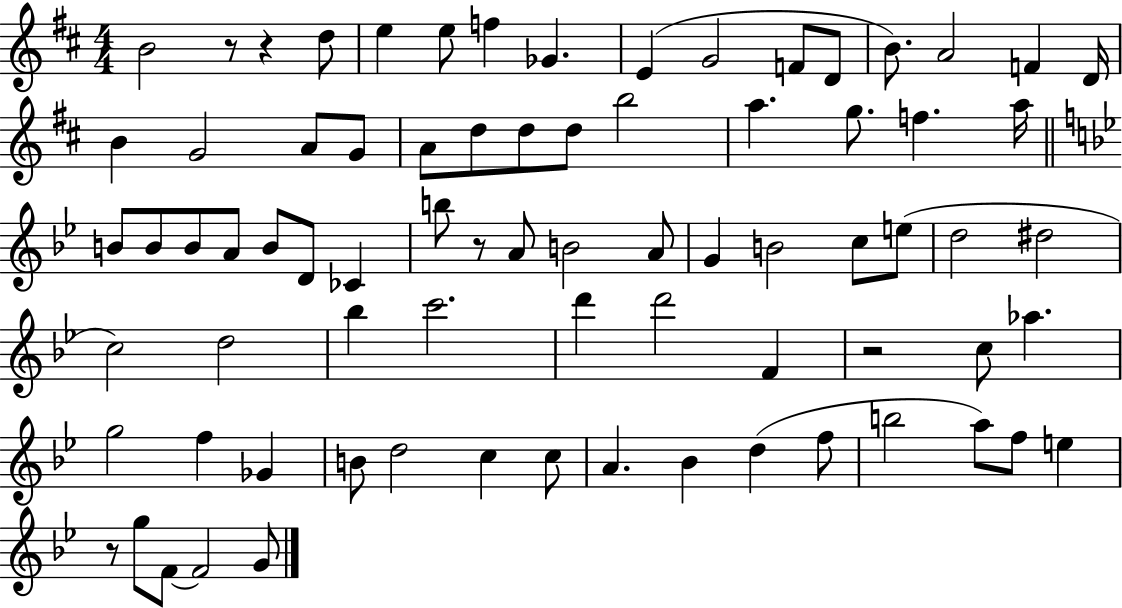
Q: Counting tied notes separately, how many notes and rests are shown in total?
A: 77